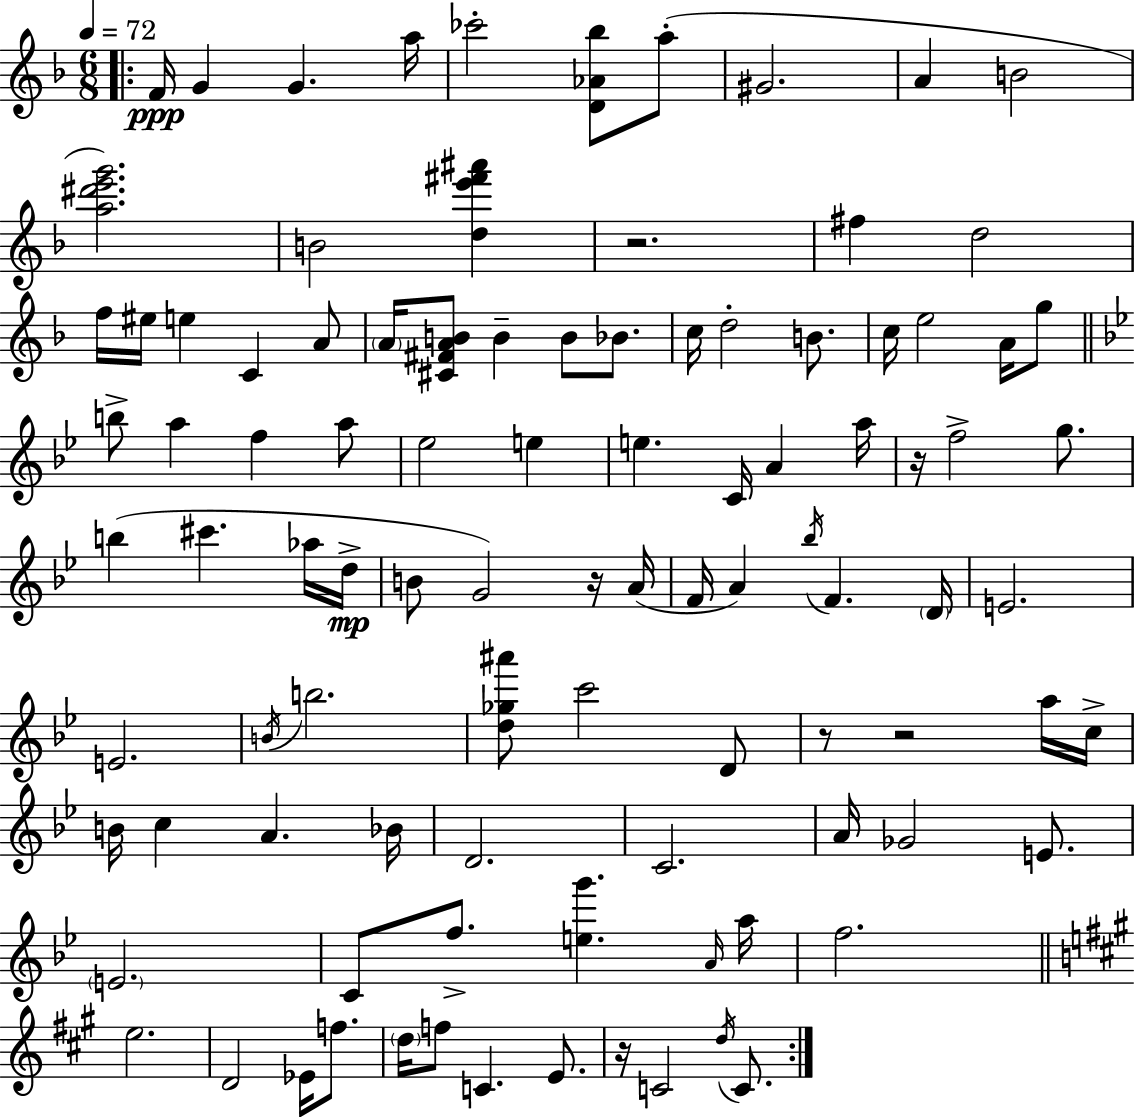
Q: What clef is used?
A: treble